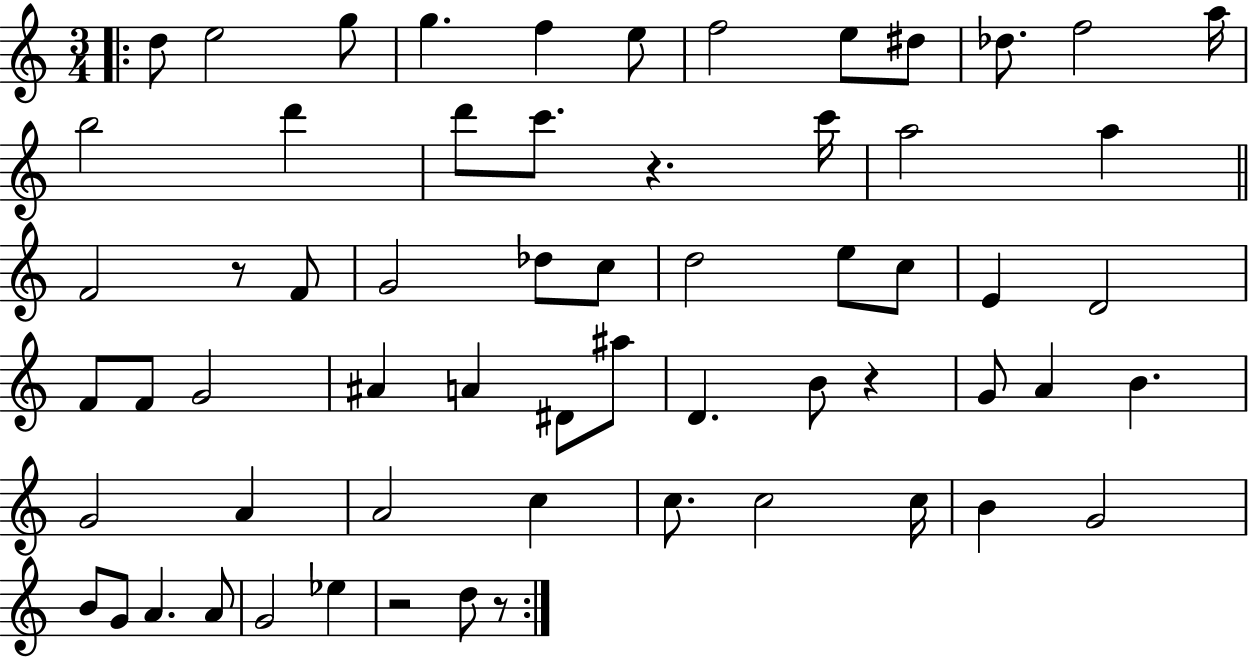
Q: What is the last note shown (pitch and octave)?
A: D5